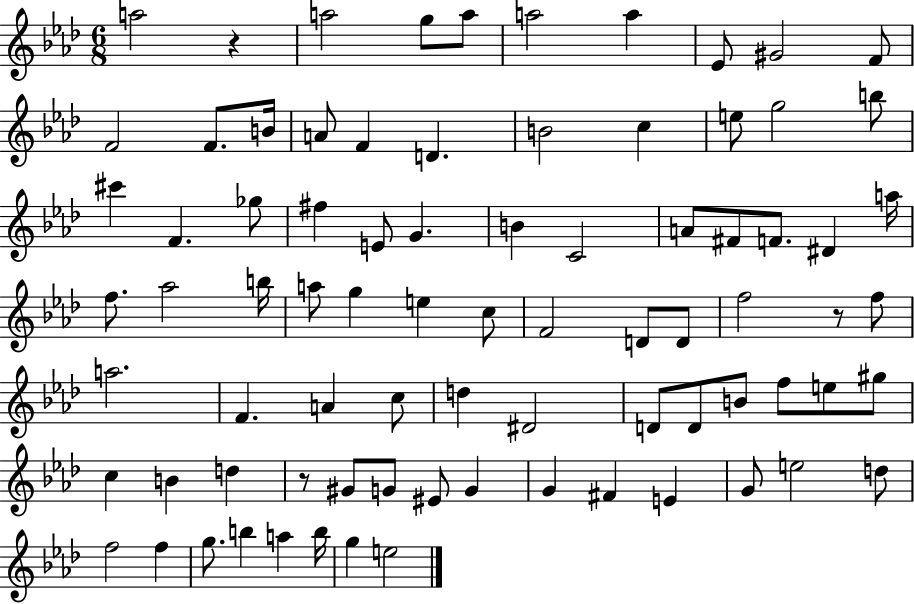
A5/h R/q A5/h G5/e A5/e A5/h A5/q Eb4/e G#4/h F4/e F4/h F4/e. B4/s A4/e F4/q D4/q. B4/h C5/q E5/e G5/h B5/e C#6/q F4/q. Gb5/e F#5/q E4/e G4/q. B4/q C4/h A4/e F#4/e F4/e. D#4/q A5/s F5/e. Ab5/h B5/s A5/e G5/q E5/q C5/e F4/h D4/e D4/e F5/h R/e F5/e A5/h. F4/q. A4/q C5/e D5/q D#4/h D4/e D4/e B4/e F5/e E5/e G#5/e C5/q B4/q D5/q R/e G#4/e G4/e E#4/e G4/q G4/q F#4/q E4/q G4/e E5/h D5/e F5/h F5/q G5/e. B5/q A5/q B5/s G5/q E5/h